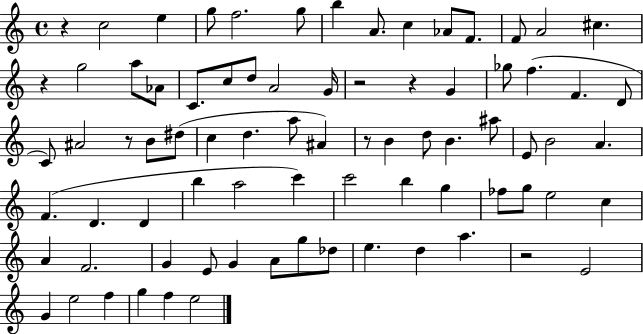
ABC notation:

X:1
T:
M:C
L:1/8
K:C
z2 c4 e2 | g f6 g | b2 A3/2 c2 _A F3/2 | F A4 ^c3 |
z2 g4 a _A | C3/2 c d A4 G/2 | z4 z2 G2 | _g (f3 F3 D |
C) ^A4 z B (^d | c2 d3 a ^A2) | z B2 d B3 ^a | E B4 A3 |
(F3 D3 D2 | b2 a4 c'2) | c'4 b2 g2 | _f g e4 c2 |
A2 F6 | G2 E G2 A g _d | e3 d2 a3 | z4 E4 |
G2 e4 f2 | g2 f2 e4 |]